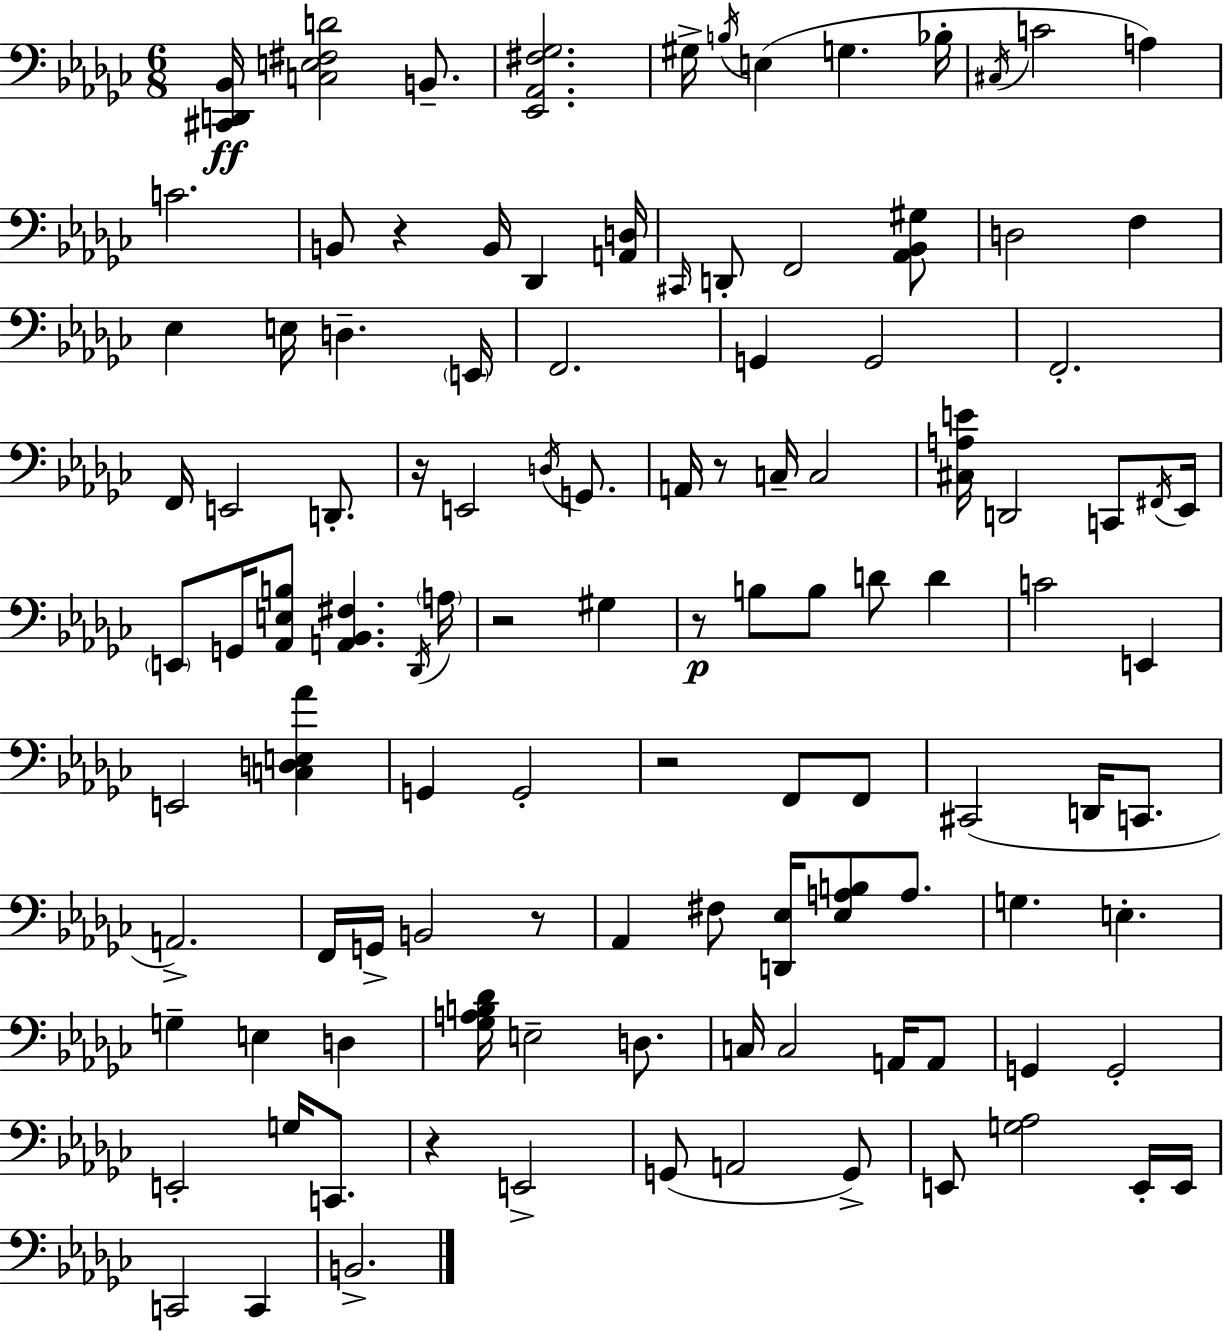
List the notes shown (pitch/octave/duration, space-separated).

[C#2,D2,Bb2]/s [C3,E3,F#3,D4]/h B2/e. [Eb2,Ab2,F#3,Gb3]/h. G#3/s {B3/s} E3/q G3/q. Bb3/s {C#3/s} C4/h A3/q C4/h. B2/e R/q B2/s Db2/q [A2,D3]/s {C#2/s} D2/e F2/h [Ab2,Bb2,G#3]/e D3/h F3/q Eb3/q E3/s D3/q. E2/s F2/h. G2/q G2/h F2/h. F2/s E2/h D2/e. R/s E2/h {D3/s} G2/e. A2/s R/e C3/s C3/h [C#3,A3,E4]/s D2/h C2/e {F#2/s} Eb2/s E2/e G2/s [Ab2,E3,B3]/e [A2,Bb2,F#3]/q. {Db2/s} A3/s R/h G#3/q R/e B3/e B3/e D4/e D4/q C4/h E2/q E2/h [C3,D3,E3,Ab4]/q G2/q G2/h R/h F2/e F2/e C#2/h D2/s C2/e. A2/h. F2/s G2/s B2/h R/e Ab2/q F#3/e [D2,Eb3]/s [Eb3,A3,B3]/e A3/e. G3/q. E3/q. G3/q E3/q D3/q [Gb3,A3,B3,Db4]/s E3/h D3/e. C3/s C3/h A2/s A2/e G2/q G2/h E2/h G3/s C2/e. R/q E2/h G2/e A2/h G2/e E2/e [G3,Ab3]/h E2/s E2/s C2/h C2/q B2/h.